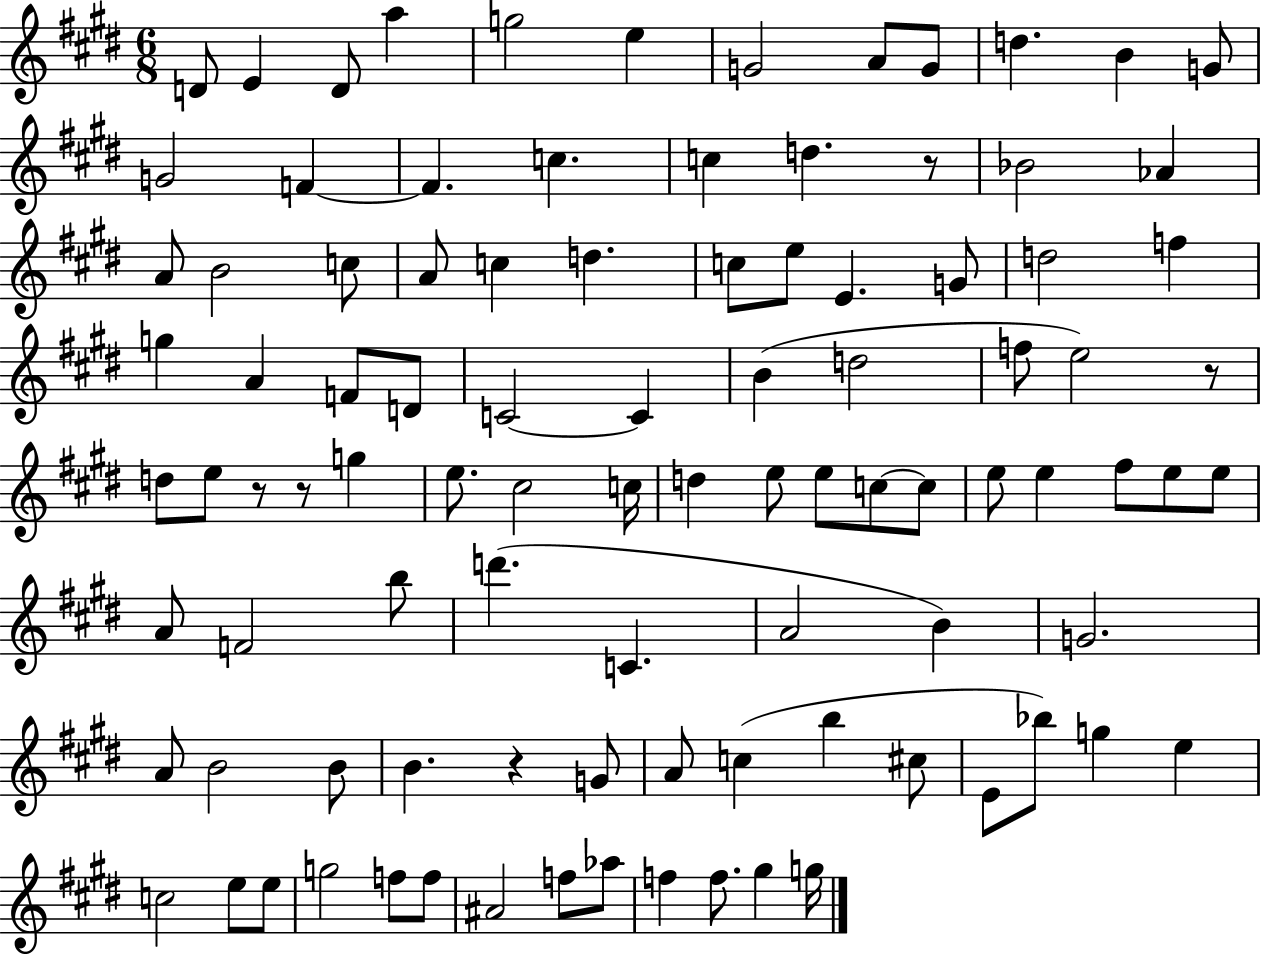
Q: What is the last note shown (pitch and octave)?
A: G5